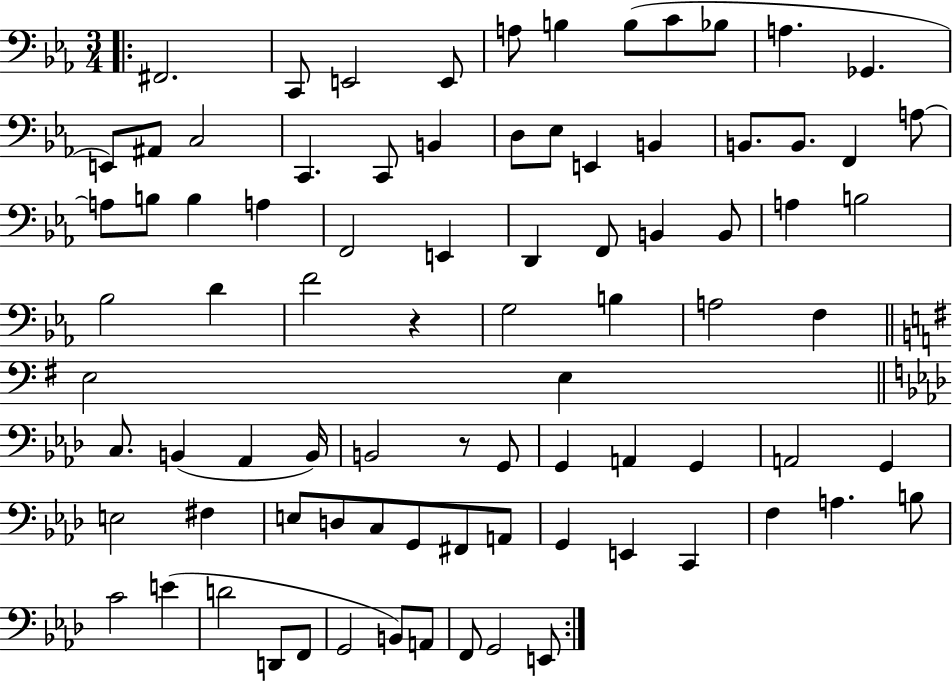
X:1
T:
M:3/4
L:1/8
K:Eb clef=bass
|: ^F,,6 | C,, =E,,4 =E,, | =A, =B,2 (=B, C _B, | =A,3 _G,,3 |
=E,,) ^A,, C,4 | C,,3 C,, =B,,2 | D, E, =E,,2 =B,,2 | =B,,3/2 =B,,3/2 F,,2 =A,- |
=A, =B, =B,2 =A,2 | F,,4 =E,,2 | D,,2 F,, =B,,2 =B,, | =A,2 =B,4 |
B,4 D2 | F4 z2 | G,4 =B,2 | =A,4 F,2 ||
K:G clef=bass
E,4 E,2 ||
K:Ab clef=bass
C,3/2 (=B,,2 A,,2 =B,,/2) | =B,,4 z G,, | G,,2 =A,,2 G,,2 | =A,,4 G,,2 |
=E,4 ^F,2 | =E, =D, C, G,, ^F,, =A,, | G,,2 =E,,2 C,,2 | F,2 =A,3 =B, |
C4 (=E2 | =D4 =D,, F,, | G,,4 =B,,) =A,, | F,, G,,4 =E,, :|